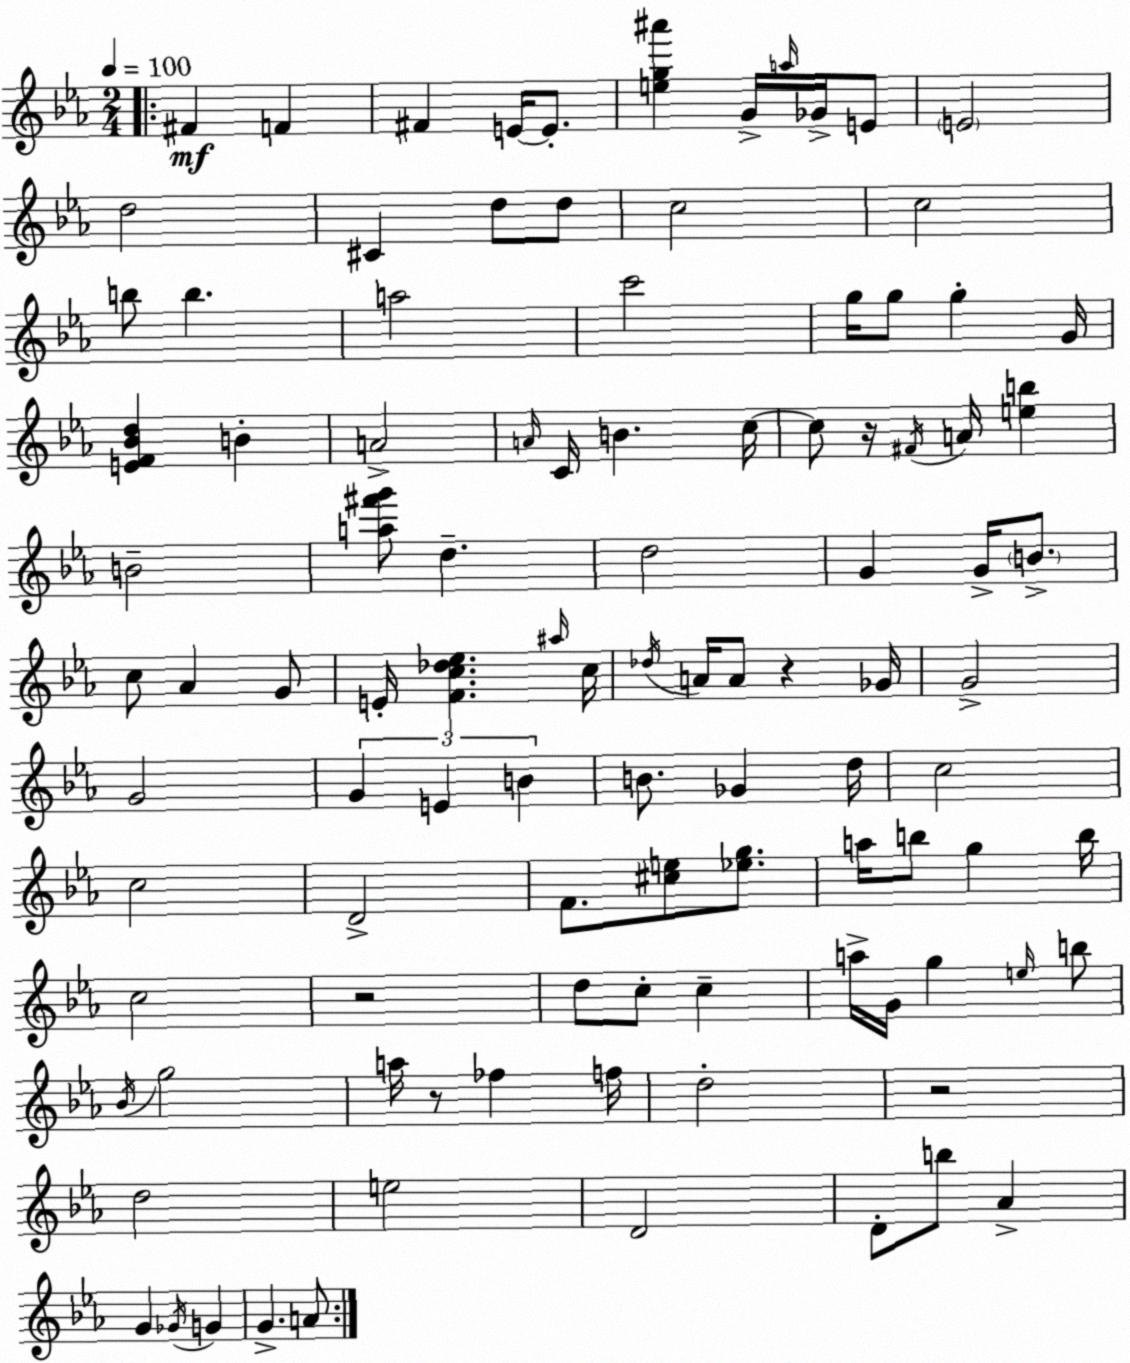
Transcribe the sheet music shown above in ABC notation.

X:1
T:
M:2/4
L:1/8
Q:1/4=100
K:Eb
|: !mf!^F2 =F2 | ^F2 =E/2- .=E3/2 | [=eg^a']2 !accent!G/2 {=a/2} !accent!_G/2 =E | =E4 |
d4 | ^C2 d d | c4 | c4 |
=b =b3 | =a4 | c'4 | g/2 g .g2 G/2 |
[=EFBd]2 .=B2 | !accent!=A4 | {=A/2} C/2 =B3 c/2- | c z/2 {/^F/2} =A/2 [=e=b]2 |
!tenuto!=B4 | [=a^f'g'] !tenuto!d3 | d4 | G2 !accent!G/2 !accent!=B3/2 |
c A2 G | .=E/2 [Fc_d_e]3 {^a/2} c/2 | {/_d/2} =A/2 =A z2 _G/2 | !accent!G4 |
G4 | (3G2 =E2 =B2 | =B3/2 _G2 d/2 | c4 |
c4 | !accent!D4 | F3/2 [^c=e] [_eg]3/2 | =a/2 =b g2 =b/2 |
c4 | z4 | d .c !tenuto!c2 | !accent!=a/2 G/2 g2 {=e/2} =b |
{/B/2} g4 | =a/2 z _f2 =f/2 | .d4 | z4 |
d4 | =e4 | D4 | .D =b !accent!A2 |
G2 {/_G/2} =G2 | !accent!G3 =A :|